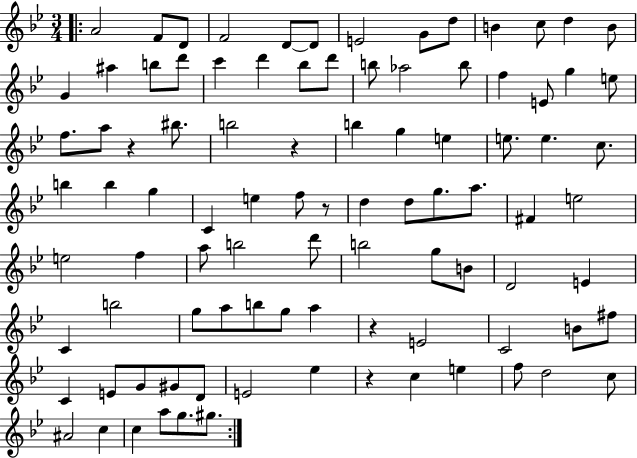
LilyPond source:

{
  \clef treble
  \numericTimeSignature
  \time 3/4
  \key bes \major
  \repeat volta 2 { \bar ".|:" a'2 f'8 d'8 | f'2 d'8~ d'8 | e'2 g'8 d''8 | b'4 c''8 d''4 b'8 | \break g'4 ais''4 b''8 d'''8 | c'''4 d'''4 bes''8 d'''8 | b''8 aes''2 b''8 | f''4 e'8 g''4 e''8 | \break f''8. a''8 r4 bis''8. | b''2 r4 | b''4 g''4 e''4 | e''8. e''4. c''8. | \break b''4 b''4 g''4 | c'4 e''4 f''8 r8 | d''4 d''8 g''8. a''8. | fis'4 e''2 | \break e''2 f''4 | a''8 b''2 d'''8 | b''2 g''8 b'8 | d'2 e'4 | \break c'4 b''2 | g''8 a''8 b''8 g''8 a''4 | r4 e'2 | c'2 b'8 fis''8 | \break c'4 e'8 g'8 gis'8 d'8 | e'2 ees''4 | r4 c''4 e''4 | f''8 d''2 c''8 | \break ais'2 c''4 | c''4 a''8 g''8. gis''8. | }
}